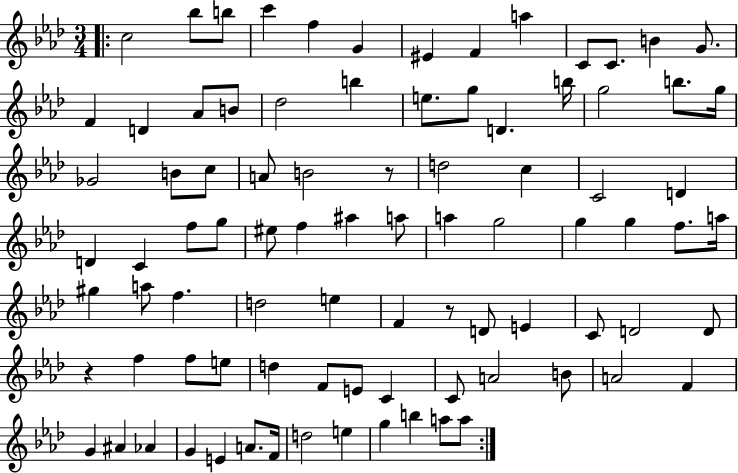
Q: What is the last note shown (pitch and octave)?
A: A5